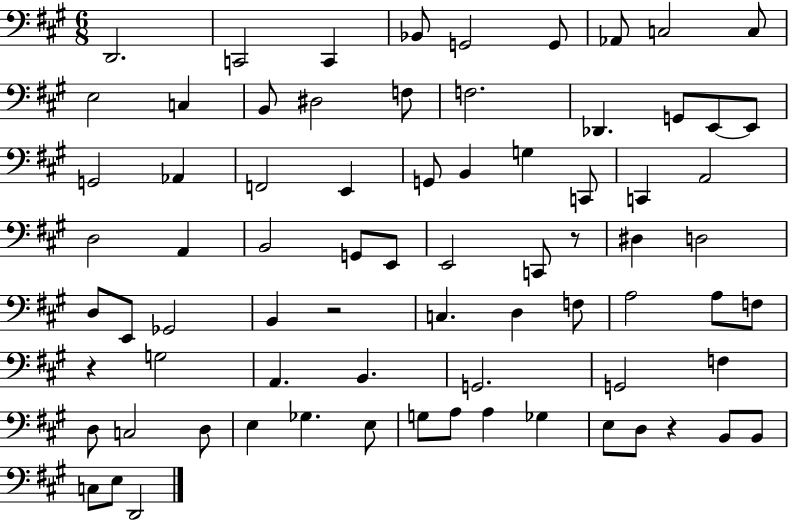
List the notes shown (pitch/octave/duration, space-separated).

D2/h. C2/h C2/q Bb2/e G2/h G2/e Ab2/e C3/h C3/e E3/h C3/q B2/e D#3/h F3/e F3/h. Db2/q. G2/e E2/e E2/e G2/h Ab2/q F2/h E2/q G2/e B2/q G3/q C2/e C2/q A2/h D3/h A2/q B2/h G2/e E2/e E2/h C2/e R/e D#3/q D3/h D3/e E2/e Gb2/h B2/q R/h C3/q. D3/q F3/e A3/h A3/e F3/e R/q G3/h A2/q. B2/q. G2/h. G2/h F3/q D3/e C3/h D3/e E3/q Gb3/q. E3/e G3/e A3/e A3/q Gb3/q E3/e D3/e R/q B2/e B2/e C3/e E3/e D2/h